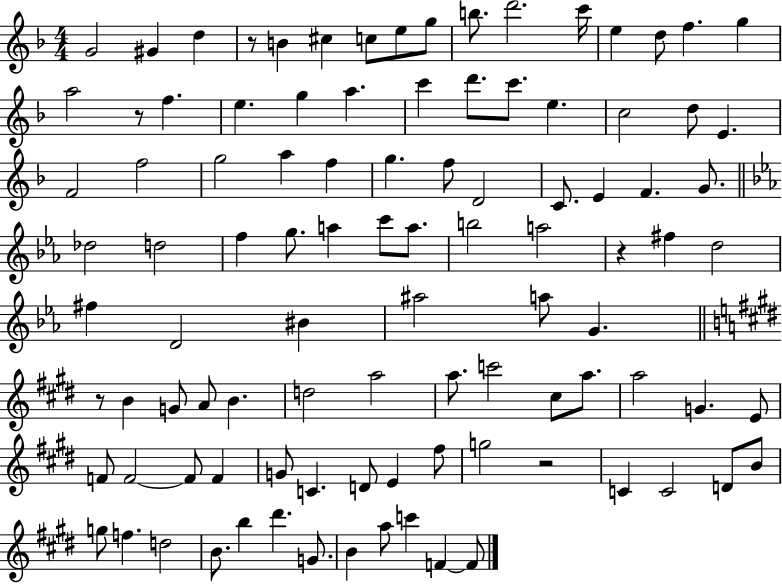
{
  \clef treble
  \numericTimeSignature
  \time 4/4
  \key f \major
  g'2 gis'4 d''4 | r8 b'4 cis''4 c''8 e''8 g''8 | b''8. d'''2. c'''16 | e''4 d''8 f''4. g''4 | \break a''2 r8 f''4. | e''4. g''4 a''4. | c'''4 d'''8. c'''8. e''4. | c''2 d''8 e'4. | \break f'2 f''2 | g''2 a''4 f''4 | g''4. f''8 d'2 | c'8. e'4 f'4. g'8. | \break \bar "||" \break \key ees \major des''2 d''2 | f''4 g''8. a''4 c'''8 a''8. | b''2 a''2 | r4 fis''4 d''2 | \break fis''4 d'2 bis'4 | ais''2 a''8 g'4. | \bar "||" \break \key e \major r8 b'4 g'8 a'8 b'4. | d''2 a''2 | a''8. c'''2 cis''8 a''8. | a''2 g'4. e'8 | \break f'8 f'2~ f'8 f'4 | g'8 c'4. d'8 e'4 fis''8 | g''2 r2 | c'4 c'2 d'8 b'8 | \break g''8 f''4. d''2 | b'8. b''4 dis'''4. g'8. | b'4 a''8 c'''4 f'4~ f'8 | \bar "|."
}